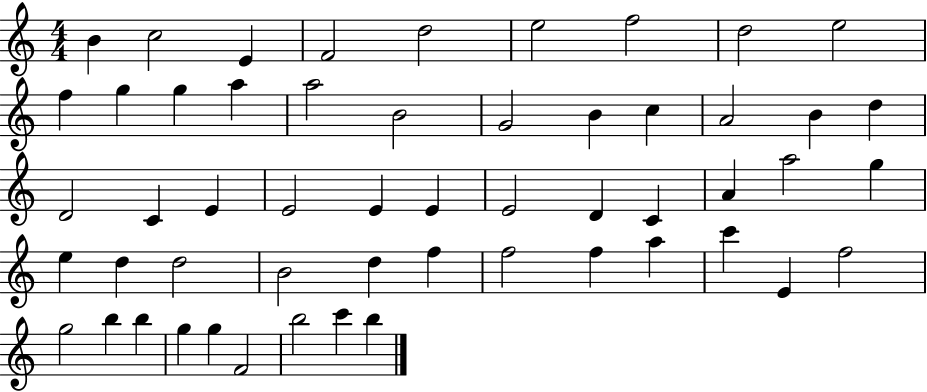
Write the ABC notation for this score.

X:1
T:
M:4/4
L:1/8
K:C
B2 c4 E2 | F4 d4 | e4 f4 | d4 e4 |
f2 g2 g2 a2 | a4 B4 | G4 B2 c2 | A4 B2 d2 |
D4 C2 E2 | E4 E2 E2 | E4 D2 C2 | A2 a4 g2 |
e2 d2 d4 | B4 d2 f2 | f4 f2 a2 | c'2 E2 f4 |
g4 b2 b2 | g2 g2 F4 | b4 c'2 b2 |]